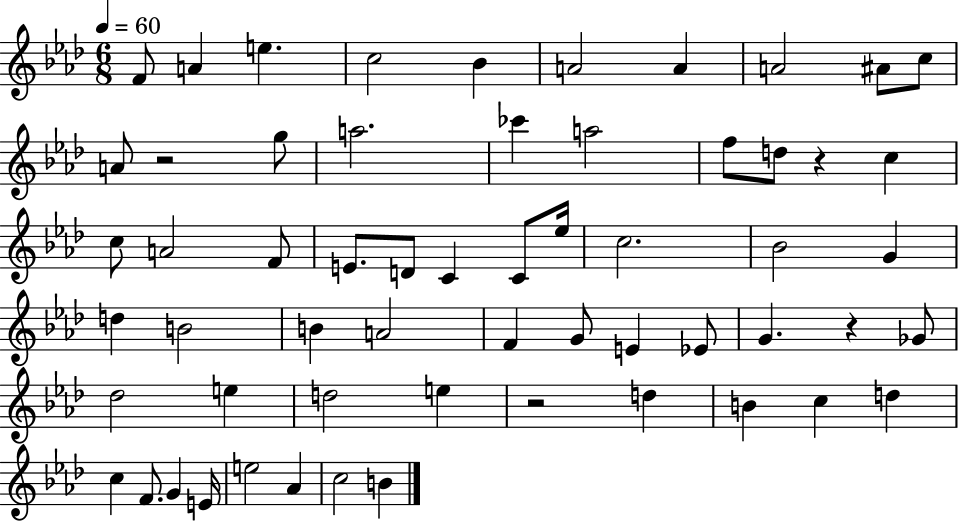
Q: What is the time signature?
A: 6/8